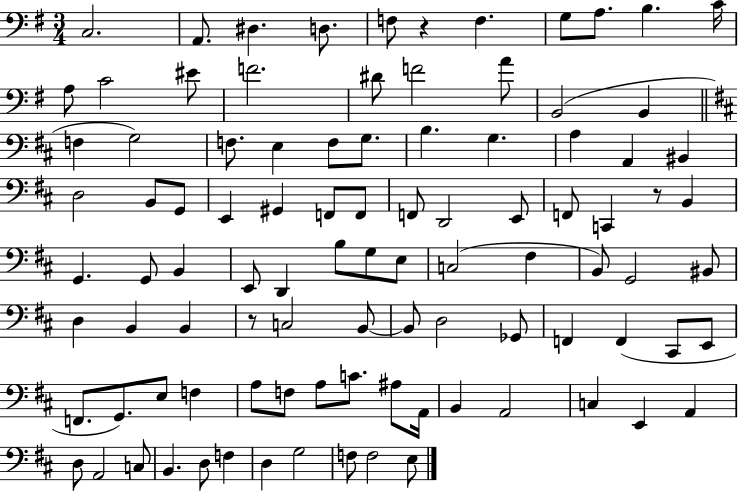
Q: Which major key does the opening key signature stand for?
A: G major